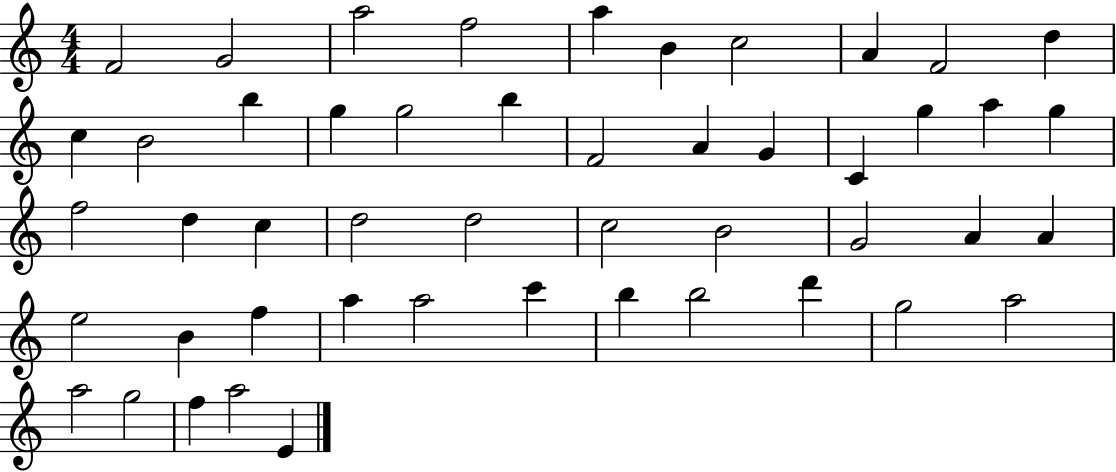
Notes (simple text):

F4/h G4/h A5/h F5/h A5/q B4/q C5/h A4/q F4/h D5/q C5/q B4/h B5/q G5/q G5/h B5/q F4/h A4/q G4/q C4/q G5/q A5/q G5/q F5/h D5/q C5/q D5/h D5/h C5/h B4/h G4/h A4/q A4/q E5/h B4/q F5/q A5/q A5/h C6/q B5/q B5/h D6/q G5/h A5/h A5/h G5/h F5/q A5/h E4/q